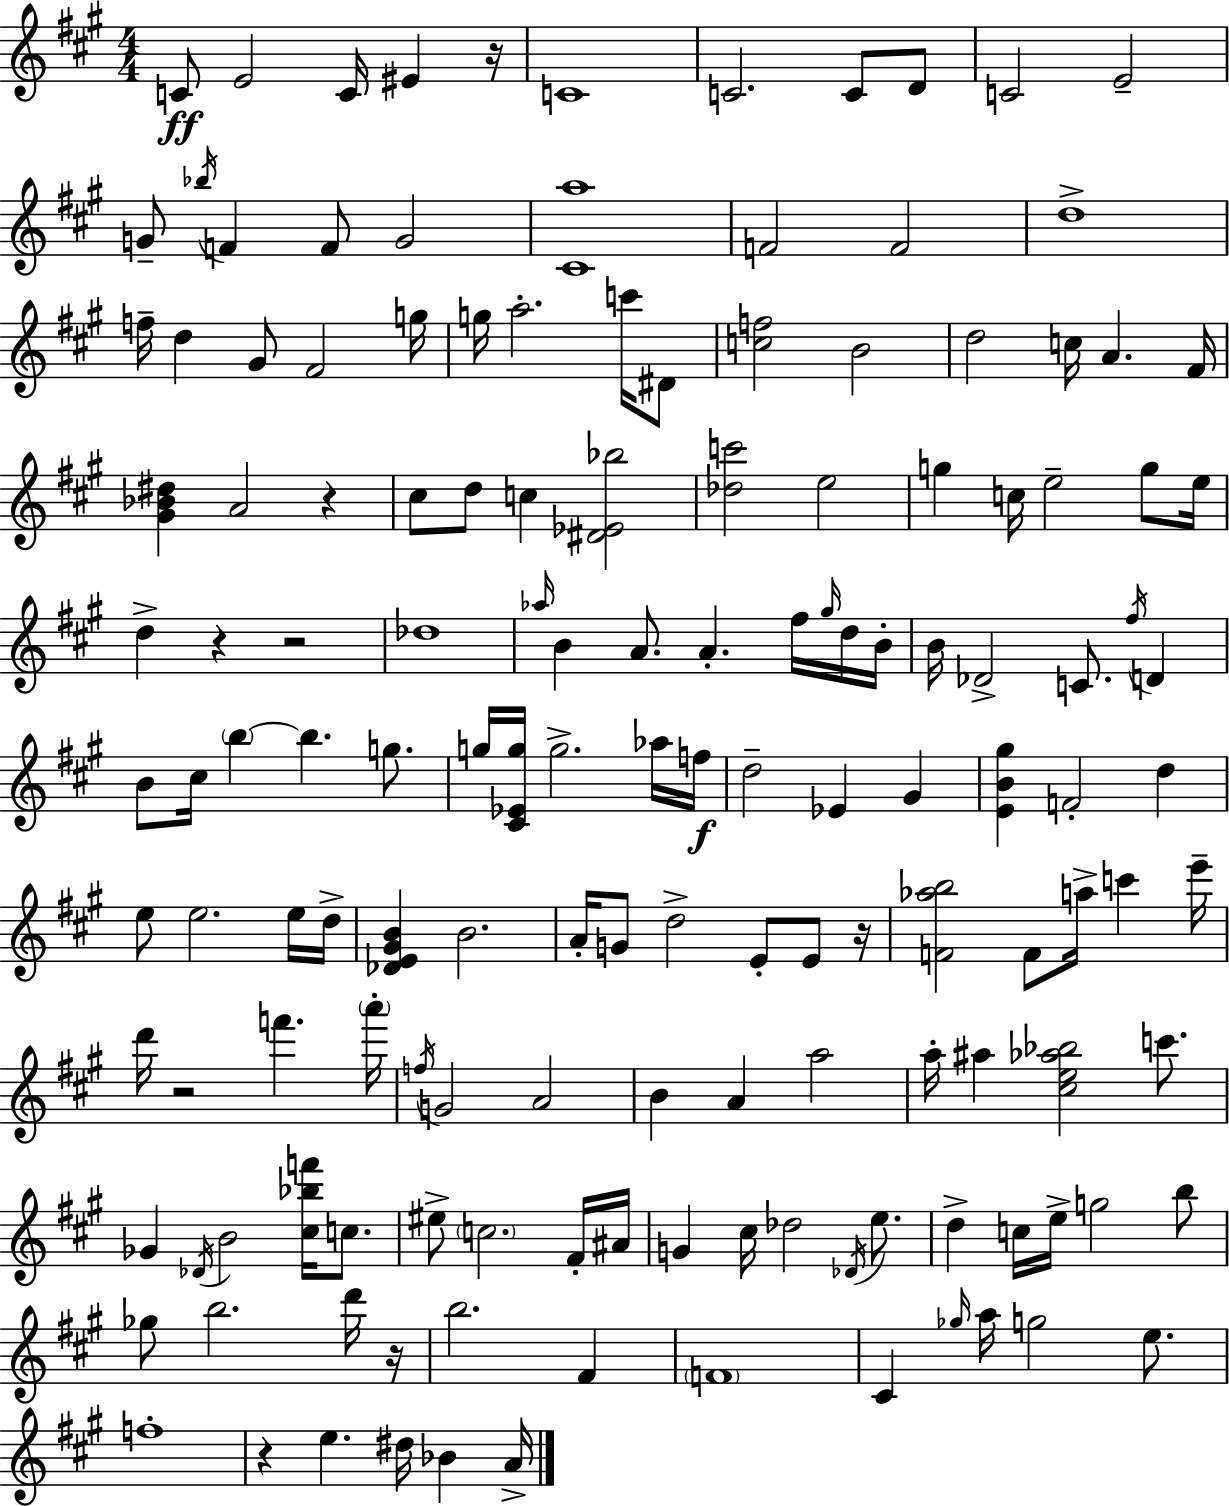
X:1
T:
M:4/4
L:1/8
K:A
!ff!=C E4 =C/2 ^E2 z/2 | =C8 | =C6 =C D | =C4 !tenuto!E4 |
!tenuto!=G {/_b/2} =F2 =F =G4 | [Ca]8 | =F4 =F4 | !accent!d8 |
!tenuto!=f/2 d2 G ^F4 =g/2 | =g/2 .a6 =c'/2 ^D | [=c=f]4 B4 | d4 =c/2 A3 F/2 |
[G_B^d]2 A4 z2 | c d =c2 [^D_E_b]4 | [_d=c']4 e4 | =g2 =c/2 !tenuto!e4 =g e/2 |
!accent!d2 z2 z4 | _d8 | {_a/2} B2 =A3/2 .=A3 f/2 {g/2} d/2 .B/2 | B/2 !accent!_D4 =C3/2 {/f/2} =D2 |
B c/2 b2- b3 =g3/2 | =g/2 [C_E=g]/2 !accent!=g6 _a/2 !f!=f/2 | !tenuto!d4 _E2 G2 | [EBg]2 .=F4 d2 |
e e6 e/2 !accent!d/2 | [_DEGB]2 B6 | .A/2 =G !accent!d4 .E E z/2 | [=F_ab]4 =F !accent!=a/2 =c'2 !tenuto!e'/2 |
d'/2 z4 =f'3 .a'/2 | {/=f/2} =G4 A4 | B2 A2 a4 | .a/2 ^a2 [ce_a_b]4 =c'3/2 |
_G2 {/_D/2} B4 [c_b=f']/2 =c3/2 | !accent!^e =c6 .F/2 ^A/2 | =G2 c/2 _d4 {/_D/2} e3/2 | !accent!d2 =c/2 !accent!e/2 =g4 b |
_g b6 d'/2 z/2 | b6 F2 | =F8 | C2 {_g/2} a/2 =g4 e3/2 |
.=f8 | z2 e3 ^d/2 _B2 !accent!A/2 |]